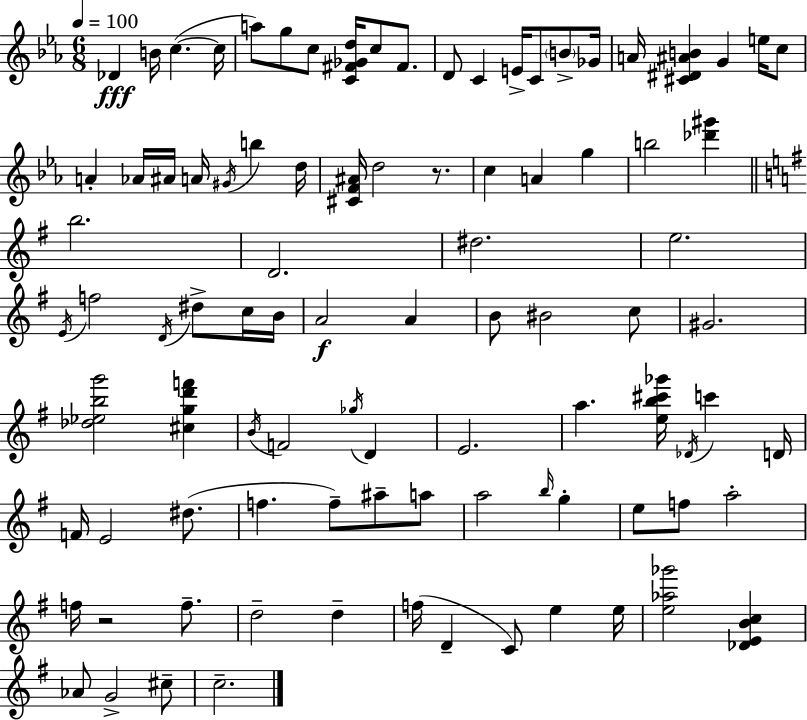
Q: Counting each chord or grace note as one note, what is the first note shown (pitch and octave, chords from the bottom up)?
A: Db4